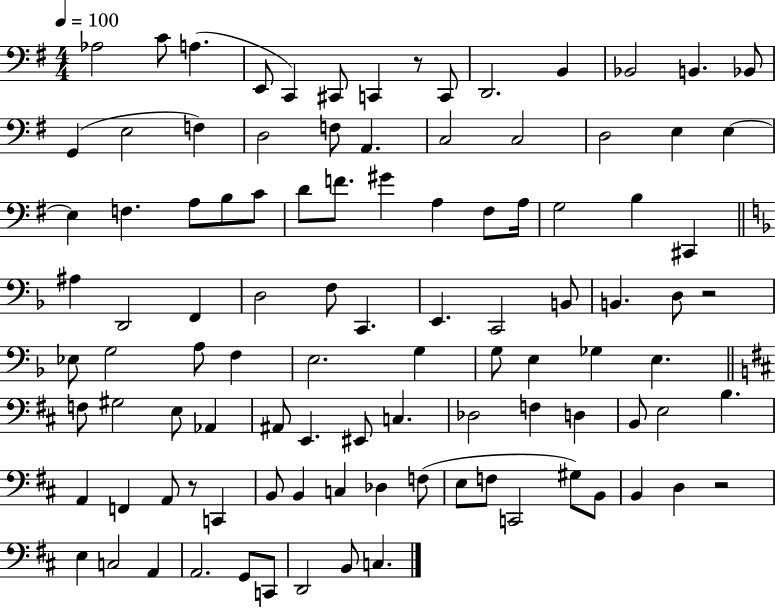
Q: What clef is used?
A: bass